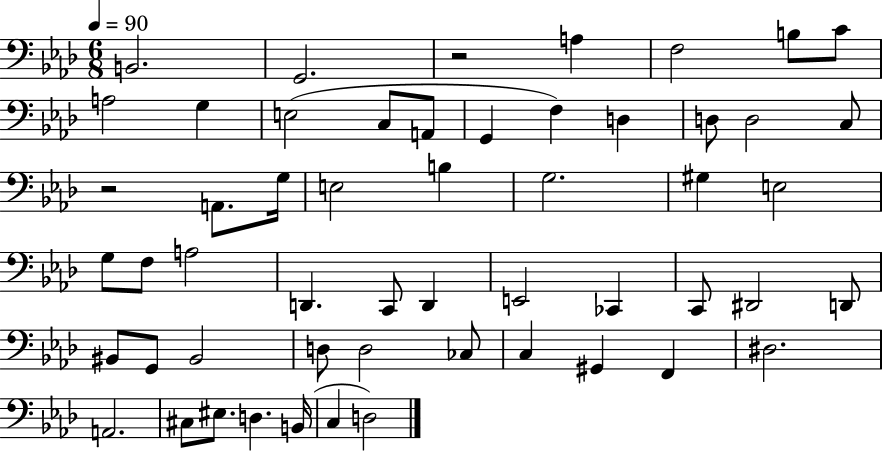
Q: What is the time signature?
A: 6/8